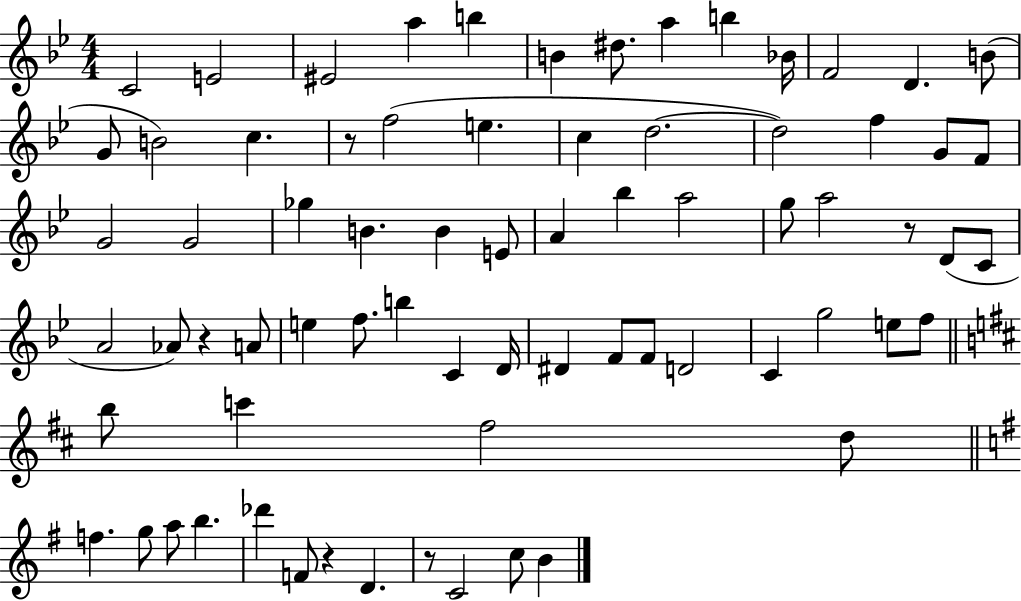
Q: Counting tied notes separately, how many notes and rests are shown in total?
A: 72